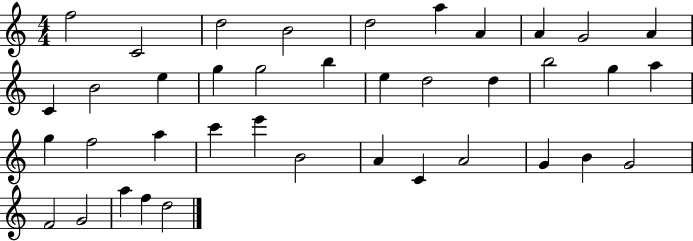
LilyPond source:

{
  \clef treble
  \numericTimeSignature
  \time 4/4
  \key c \major
  f''2 c'2 | d''2 b'2 | d''2 a''4 a'4 | a'4 g'2 a'4 | \break c'4 b'2 e''4 | g''4 g''2 b''4 | e''4 d''2 d''4 | b''2 g''4 a''4 | \break g''4 f''2 a''4 | c'''4 e'''4 b'2 | a'4 c'4 a'2 | g'4 b'4 g'2 | \break f'2 g'2 | a''4 f''4 d''2 | \bar "|."
}